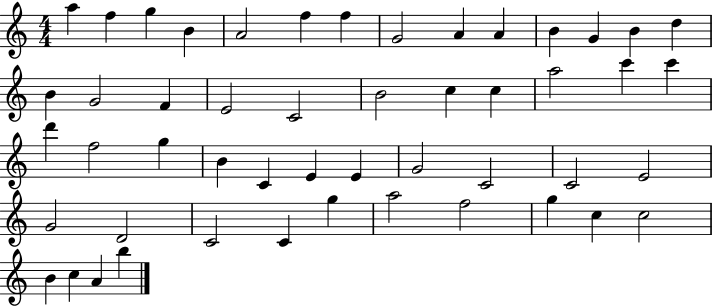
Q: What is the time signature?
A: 4/4